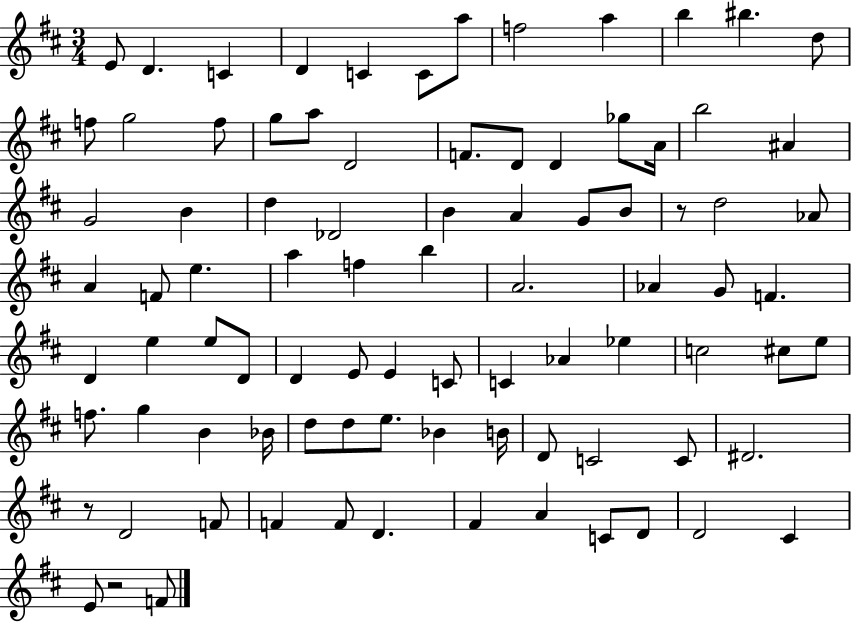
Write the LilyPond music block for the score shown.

{
  \clef treble
  \numericTimeSignature
  \time 3/4
  \key d \major
  e'8 d'4. c'4 | d'4 c'4 c'8 a''8 | f''2 a''4 | b''4 bis''4. d''8 | \break f''8 g''2 f''8 | g''8 a''8 d'2 | f'8. d'8 d'4 ges''8 a'16 | b''2 ais'4 | \break g'2 b'4 | d''4 des'2 | b'4 a'4 g'8 b'8 | r8 d''2 aes'8 | \break a'4 f'8 e''4. | a''4 f''4 b''4 | a'2. | aes'4 g'8 f'4. | \break d'4 e''4 e''8 d'8 | d'4 e'8 e'4 c'8 | c'4 aes'4 ees''4 | c''2 cis''8 e''8 | \break f''8. g''4 b'4 bes'16 | d''8 d''8 e''8. bes'4 b'16 | d'8 c'2 c'8 | dis'2. | \break r8 d'2 f'8 | f'4 f'8 d'4. | fis'4 a'4 c'8 d'8 | d'2 cis'4 | \break e'8 r2 f'8 | \bar "|."
}